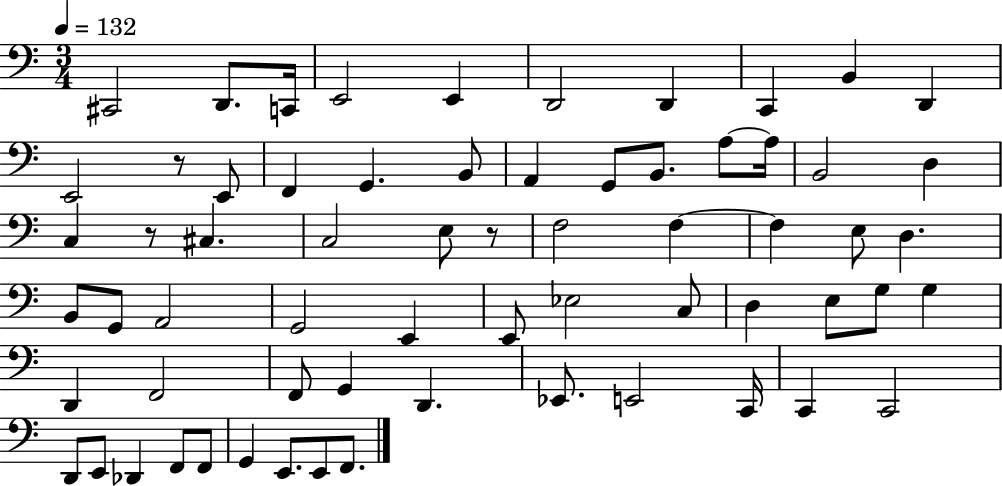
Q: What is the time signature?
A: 3/4